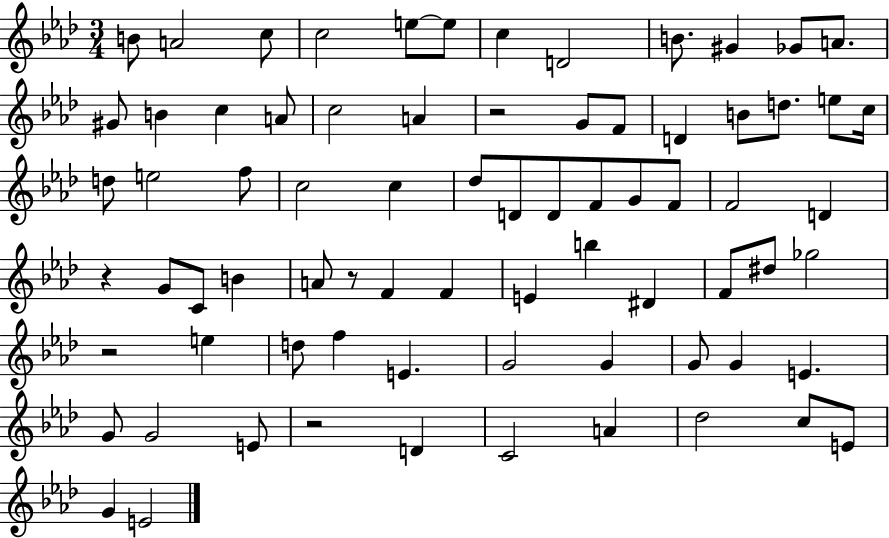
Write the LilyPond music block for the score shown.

{
  \clef treble
  \numericTimeSignature
  \time 3/4
  \key aes \major
  b'8 a'2 c''8 | c''2 e''8~ e''8 | c''4 d'2 | b'8. gis'4 ges'8 a'8. | \break gis'8 b'4 c''4 a'8 | c''2 a'4 | r2 g'8 f'8 | d'4 b'8 d''8. e''8 c''16 | \break d''8 e''2 f''8 | c''2 c''4 | des''8 d'8 d'8 f'8 g'8 f'8 | f'2 d'4 | \break r4 g'8 c'8 b'4 | a'8 r8 f'4 f'4 | e'4 b''4 dis'4 | f'8 dis''8 ges''2 | \break r2 e''4 | d''8 f''4 e'4. | g'2 g'4 | g'8 g'4 e'4. | \break g'8 g'2 e'8 | r2 d'4 | c'2 a'4 | des''2 c''8 e'8 | \break g'4 e'2 | \bar "|."
}